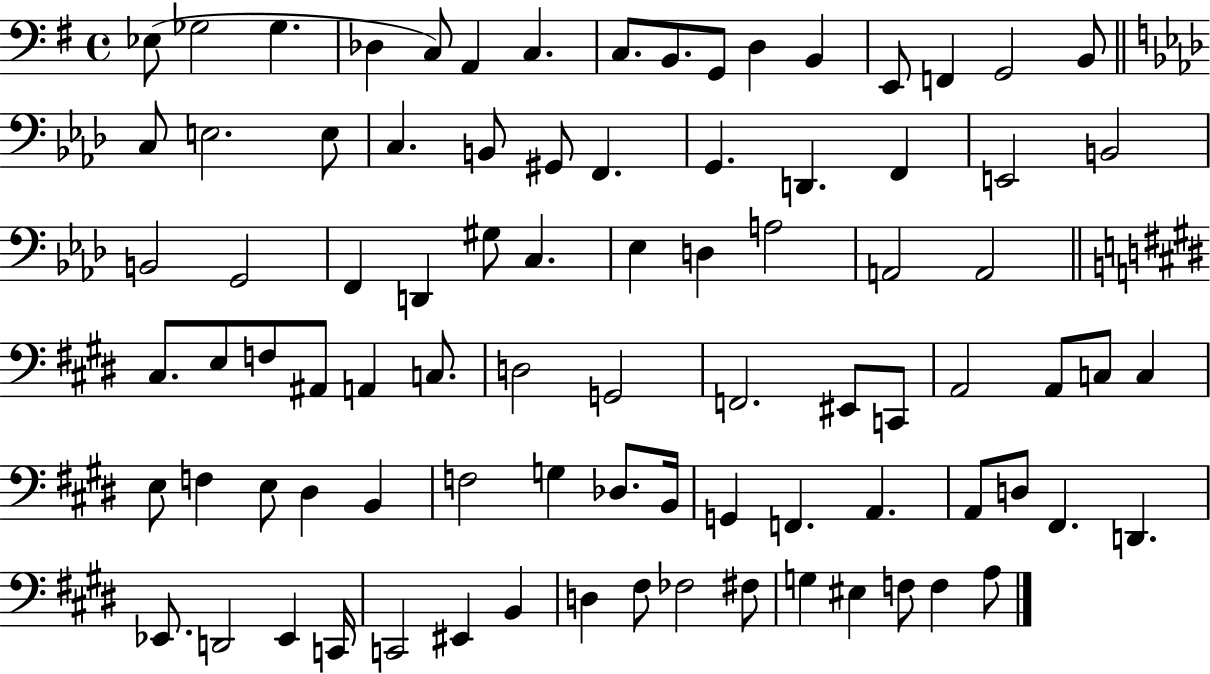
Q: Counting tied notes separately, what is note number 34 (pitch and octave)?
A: C3